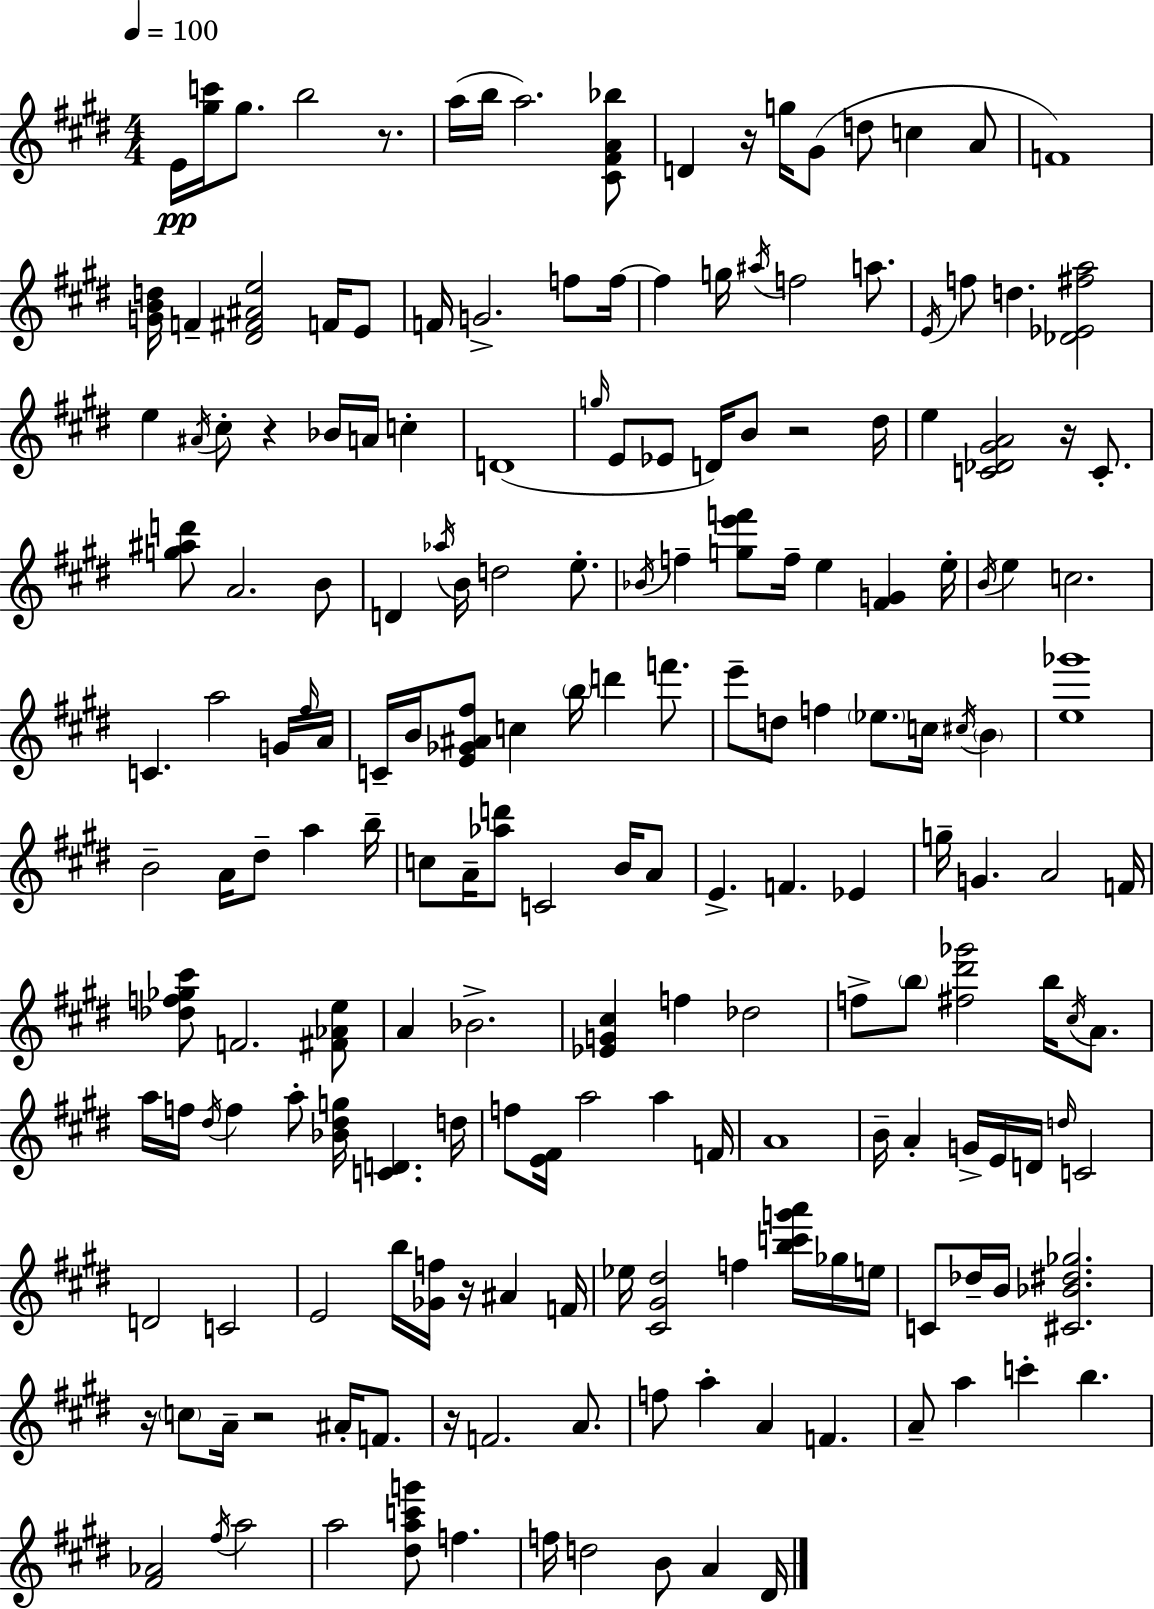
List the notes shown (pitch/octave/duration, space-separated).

E4/s [G#5,C6]/s G#5/e. B5/h R/e. A5/s B5/s A5/h. [C#4,F#4,A4,Bb5]/e D4/q R/s G5/s G#4/e D5/e C5/q A4/e F4/w [G4,B4,D5]/s F4/q [D#4,F#4,A#4,E5]/h F4/s E4/e F4/s G4/h. F5/e F5/s F5/q G5/s {A#5/s} F5/h A5/e. {E4/s} F5/e D5/q. [Db4,Eb4,F#5,A5]/h E5/q {A#4/s} C#5/e R/q Bb4/s A4/s C5/q D4/w {G5/s} E4/e Eb4/e D4/s B4/e R/h D#5/s E5/q [C4,Db4,G#4,A4]/h R/s C4/e. [G5,A#5,D6]/e A4/h. B4/e D4/q {Ab5/s} B4/s D5/h E5/e. {Bb4/s} F5/q [G5,E6,F6]/e F5/s E5/q [F#4,G4]/q E5/s {B4/s} E5/q C5/h. C4/q. A5/h G4/s {F#5/s} A4/s C4/s B4/s [E4,Gb4,A#4,F#5]/e C5/q B5/s D6/q F6/e. E6/e D5/e F5/q Eb5/e. C5/s {C#5/s} B4/q [E5,Gb6]/w B4/h A4/s D#5/e A5/q B5/s C5/e A4/s [Ab5,D6]/e C4/h B4/s A4/e E4/q. F4/q. Eb4/q G5/s G4/q. A4/h F4/s [Db5,F5,Gb5,C#6]/e F4/h. [F#4,Ab4,E5]/e A4/q Bb4/h. [Eb4,G4,C#5]/q F5/q Db5/h F5/e B5/e [F#5,D#6,Gb6]/h B5/s {C#5/s} A4/e. A5/s F5/s {D#5/s} F5/q A5/e [Bb4,D#5,G5]/s [C4,D4]/q. D5/s F5/e [E4,F#4]/s A5/h A5/q F4/s A4/w B4/s A4/q G4/s E4/s D4/s {D5/s} C4/h D4/h C4/h E4/h B5/s [Gb4,F5]/s R/s A#4/q F4/s Eb5/s [C#4,G#4,D#5]/h F5/q [B5,C6,G6,A6]/s Gb5/s E5/s C4/e Db5/s B4/s [C#4,Bb4,D#5,Gb5]/h. R/s C5/e A4/s R/h A#4/s F4/e. R/s F4/h. A4/e. F5/e A5/q A4/q F4/q. A4/e A5/q C6/q B5/q. [F#4,Ab4]/h {F#5/s} A5/h A5/h [D#5,A5,C6,G6]/e F5/q. F5/s D5/h B4/e A4/q D#4/s